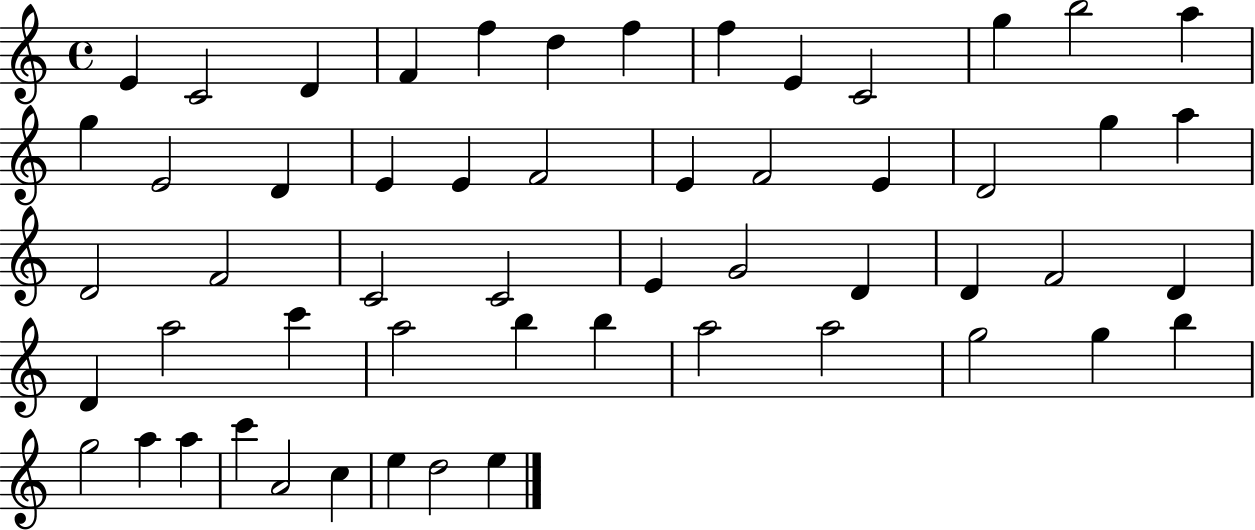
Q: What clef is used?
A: treble